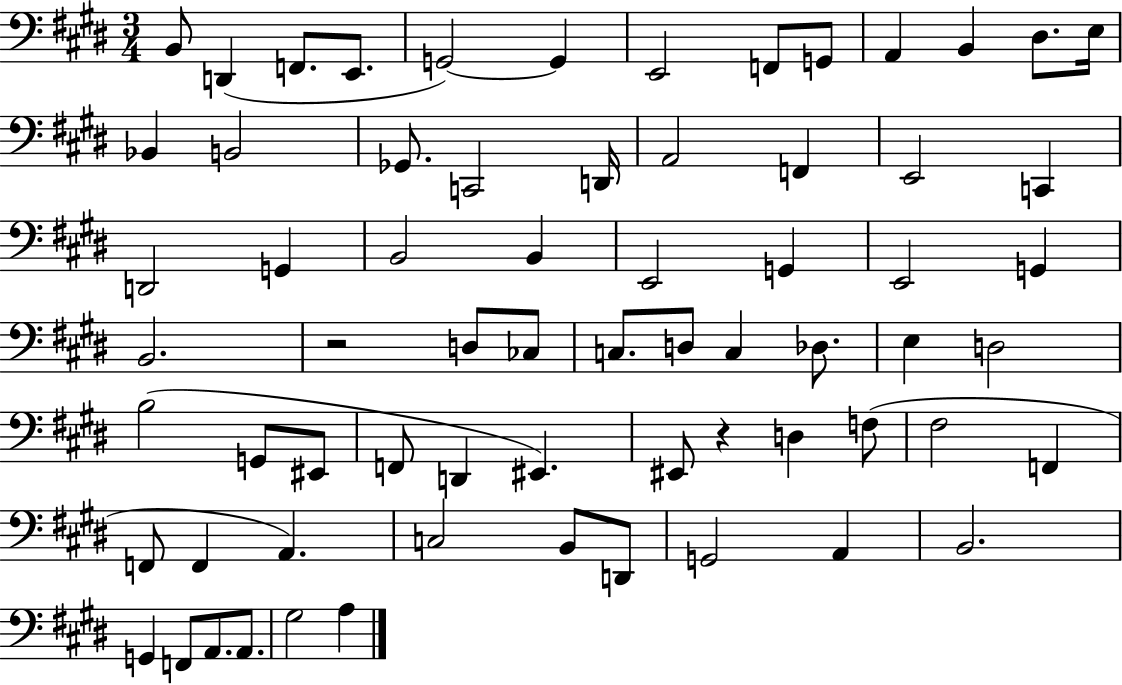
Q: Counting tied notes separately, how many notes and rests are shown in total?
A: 67